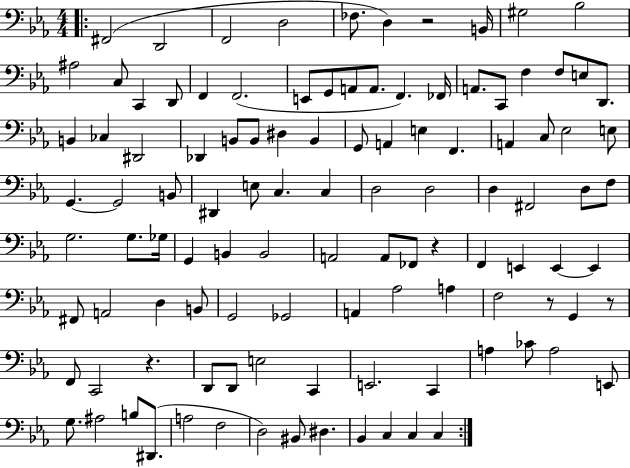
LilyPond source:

{
  \clef bass
  \numericTimeSignature
  \time 4/4
  \key ees \major
  \repeat volta 2 { \bar ".|:" fis,2( d,2 | f,2 d2 | fes8. d4) r2 b,16 | gis2 bes2 | \break ais2 c8 c,4 d,8 | f,4 f,2.( | e,8 g,8 a,8 a,8. f,4.) fes,16 | a,8. c,8 f4 f8 e8 d,8. | \break b,4 ces4 dis,2 | des,4 b,8 b,8 dis4 b,4 | g,8 a,4 e4 f,4. | a,4 c8 ees2 e8 | \break g,4.~ g,2 b,8 | dis,4 e8 c4. c4 | d2 d2 | d4 fis,2 d8 f8 | \break g2. g8. ges16 | g,4 b,4 b,2 | a,2 a,8 fes,8 r4 | f,4 e,4 e,4~ e,4 | \break fis,8 a,2 d4 b,8 | g,2 ges,2 | a,4 aes2 a4 | f2 r8 g,4 r8 | \break f,8 c,2 r4. | d,8 d,8 e2 c,4 | e,2. c,4 | a4 ces'8 a2 e,8 | \break g8. ais2 b8 dis,8.( | a2 f2 | d2) bis,8 dis4. | bes,4 c4 c4 c4 | \break }
}